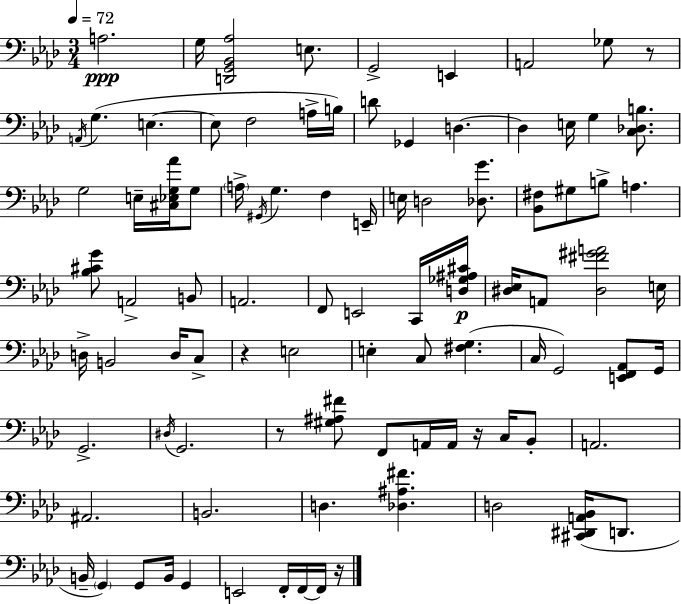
X:1
T:
M:3/4
L:1/8
Q:1/4=72
K:Fm clef=bass
!ppp!=A,6 | G,/2 [=D,,G,,B,,A,]4 =E,3/2 | !accent!G,,4 =E,,2 | =A,,4 _G, z |
{/=A,,/2} (G,3 =E,3- | =E, F,4 !accent!=A,/2 =B,/2) | =D _G,,2 =D,3- | =D,2 =E,/2 G,2 [C,_D,=B,]3/2 |
G,4 !tenuto!=E,/2 [^C,_E,G,A]/2 G, | !accent!=A,/2 {/^G,,/2} =G,3 F,2 !tenuto!=E,,/2 | =E,/2 =D,4 [_D,G]3/2 | [B,,^F,] ^G, !accent!=B, =A,3 |
[B,^CG] !accent!=A,,4 =B,, | =A,,6 | F,, =E,,4 C,,/2 !p![=D,_G,^A,^C]/2 | [^D,E,]/2 =A,, [^D,^F^G=A]4 =E,/2 |
!accent!=D,/2 =B,,4 =D,/2 !accent!C, | z2 =E,4 | .=E,2 C, ([^F,G,]3 | C,/2 G,,4) [=E,,F,,A,,] G,,/2 |
!accent!G,,6 | {/^D,/2} G,,6 | z [^G,^A,^F] =F,, =A,,/2 =A,,/2 z/2 C,/2 .B,, | =A,,6 |
^A,,6 | =B,,6 | =D,3 [_D,^A,^F]3 | =D,4 ([^C,,^D,,=A,,B,,]/2 =D,,3/2 |
!tenuto!=B,,/2 G,,2) G,, =B,,/2 G,,2 | =E,,4 .F,,/2 F,,/2- F,,/2 z/2 |]